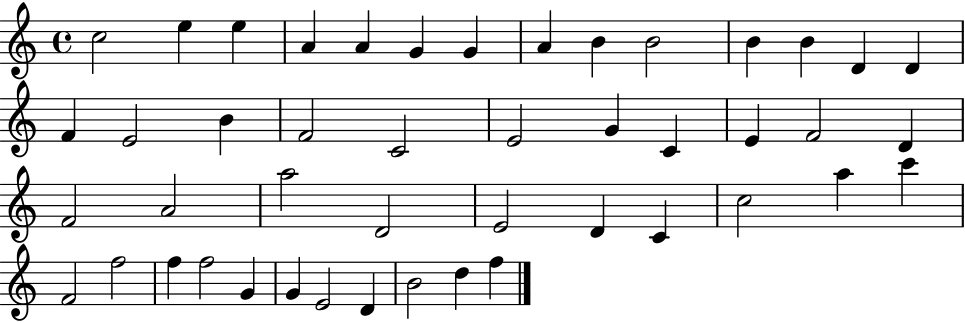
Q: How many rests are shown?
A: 0